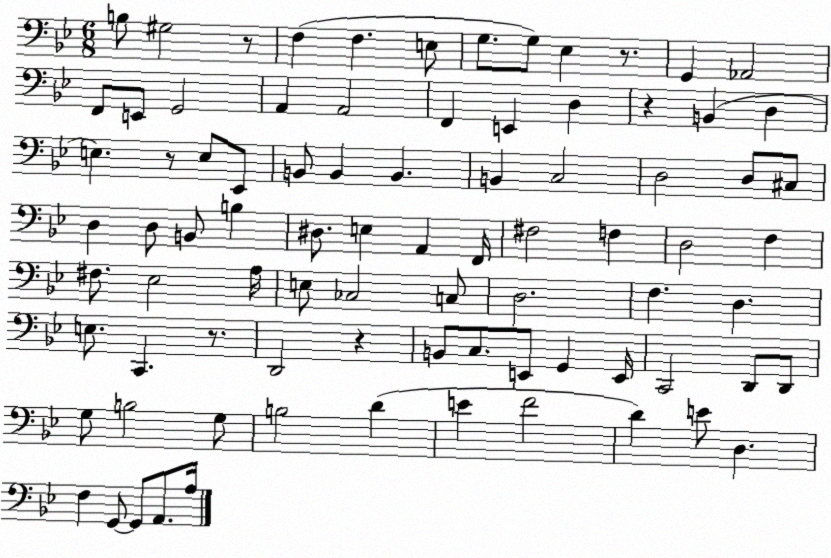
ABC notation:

X:1
T:
M:6/8
L:1/8
K:Bb clef=bass
=B, ^G,4 z | (F,2 F,3 =E, | G,3/2 G,) E,2 z3/2 | G,,2 _A,,4 |
F,, =E,, G,,4 | A,,2 A,,4 | F,,2 =E,,2 D,2 | z2 (=B,,2 D,2 |
=E,3) z =E, _E,, | =B,, =B,,2 =B,,3 | =B,,2 C,4 | D,4 D, ^C, |
D,2 D, =B,, =B,2 | ^D,3/2 =E,2 A,,2 F,,/2 | ^F,4 =F,2 | D,4 F,2 |
^F,3/2 E,4 A,/2 | =E, _C,4 =C, | D,6 | F,3 D,3 |
=E,3/2 C,,3 z3/2 | D,,4 z2 | =B,, C,3/2 =E,, G,,2 =E,,/2 | C,,4 D,, D,, |
G, =B,4 G, | =B,4 (D2 | =E2 F4 | D2) =E D,3 |
F,2 G,,- G,, A,,3/2 A,/2 |]